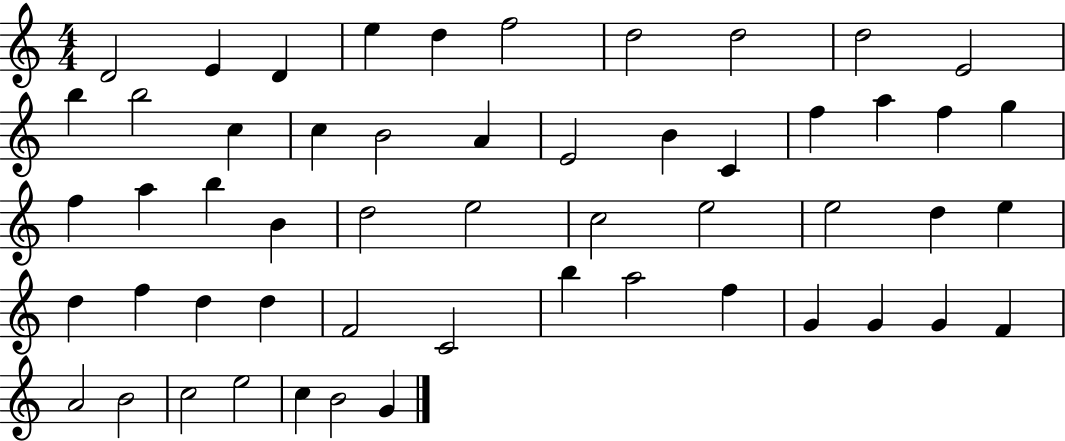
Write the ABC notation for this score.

X:1
T:
M:4/4
L:1/8
K:C
D4 E2 D2 | e2 d2 f4 | d4 d4 | d4 E4 |
b2 b4 c2 | c2 B4 A2 | E4 B2 C2 | f2 a2 f2 g2 |
f2 a2 b2 B2 | d4 e4 | c4 e4 | e4 d2 e2 |
d2 f2 d2 d2 | F4 C4 | b2 a4 f2 | G2 G2 G2 F2 |
A4 B4 | c4 e4 | c2 B4 G2 |]